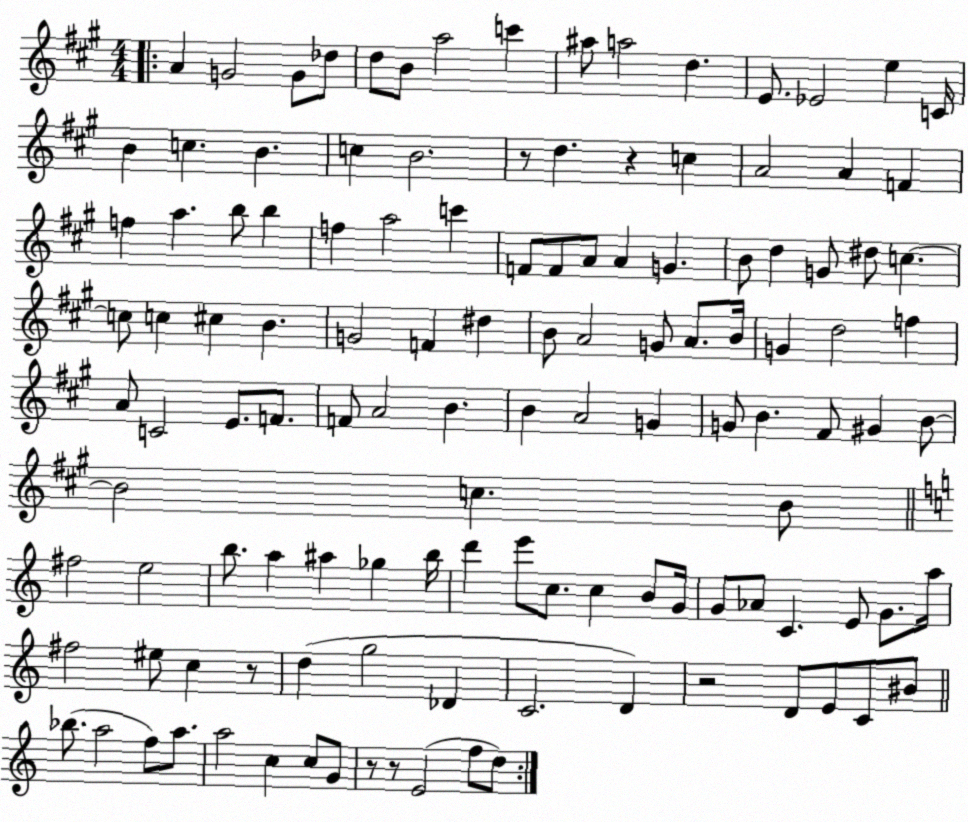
X:1
T:
M:4/4
L:1/8
K:A
|: A2 =G4 =G _d | d B a4 =c'2 | ^a =a4 d3 | E3/2 _E4 =e2 =C/2 |
B2 =c3 B3 | =c2 B6 | z d3 z2 =c2 | A4 A2 =F2 |
=f2 a3 b b2 | =f2 a4 =c'2 | =F =F A A2 =G3 | B d2 =G ^d =c3- |
=c =c2 ^c2 B3 | =G4 =F2 ^d2 | B A4 =G A3/2 B/2 | =G2 d4 =f2 |
A =C4 E3/2 =F3/2 | =F A4 B3 | B2 A4 =G2 | =G B3 F ^G2 B- |
B4 =c3 B ||
K:C
^f4 e4 | b3/2 a2 ^a2 _g2 b/2 | d'2 e' c3/2 c2 B G/2 | G _A C3 E G3/2 =a/2 |
^f4 ^e c2 z | (d2 g4 _D2 | C6 D2) | z4 D E C ^B ||
K:C
(_b3/2 a4 f) a3/2 | a4 c2 c G | z z (E4 f d) :|